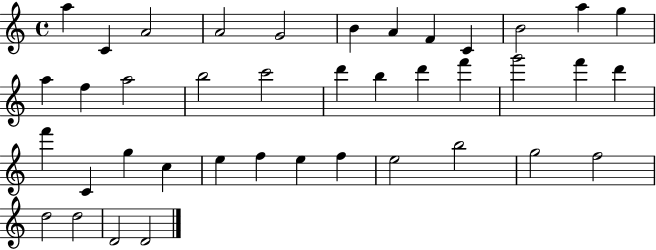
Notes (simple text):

A5/q C4/q A4/h A4/h G4/h B4/q A4/q F4/q C4/q B4/h A5/q G5/q A5/q F5/q A5/h B5/h C6/h D6/q B5/q D6/q F6/q G6/h F6/q D6/q F6/q C4/q G5/q C5/q E5/q F5/q E5/q F5/q E5/h B5/h G5/h F5/h D5/h D5/h D4/h D4/h